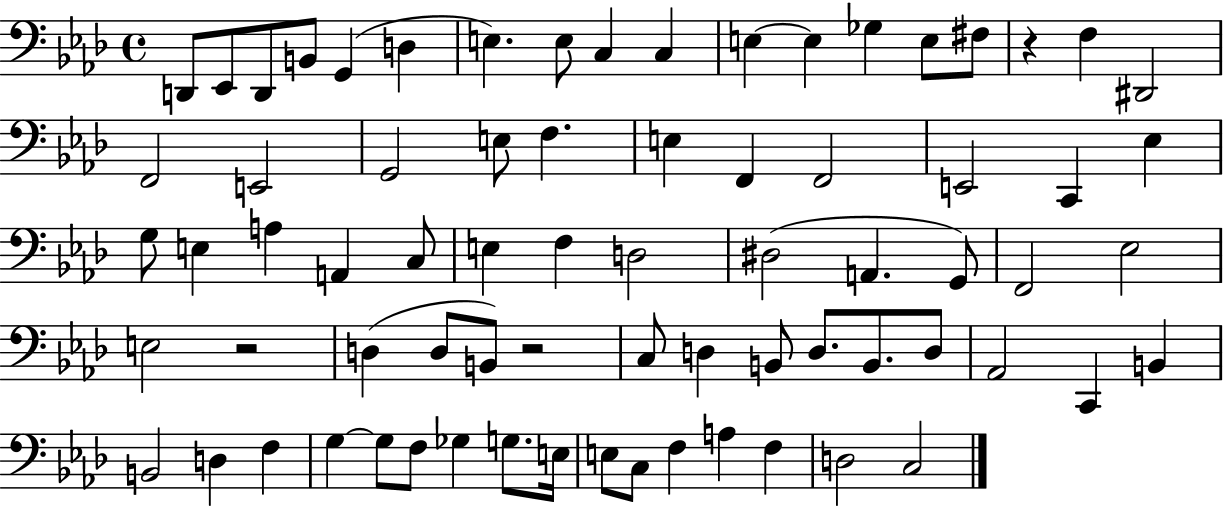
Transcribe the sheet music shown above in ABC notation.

X:1
T:
M:C
L:1/8
K:Ab clef=bass
=D,, E,, =D,, =B,, (G,,2 =D,2 | =E,3) =E, C,2 C,2 | =E,2- =E,2 _G,2 =E, ^F, | z2 F,2 ^D,,4 |
F,,4 =E,,4 | G,,4 =E, F,3 | =E,2 F,,2 F,,4 | =E,,4 C,,2 _E,2 |
G, =E,2 =A,2 =A,,2 C, | =E,2 F,2 =D,4 | (^D,4 =A,,3 G,,) | F,,4 E,4 |
=E,4 z4 | (=D,2 =D, =B,,) z4 | C, =D,2 =B,, =D,3/2 =B,,3/2 =D, | A,,4 C,,2 =B,,2 |
=B,,4 =D,2 F,2 | G,2- G, F, _G,2 =G,3/2 =E,/2 | =E, C, F,2 =A,2 F,2 | =D,4 C,4 |]